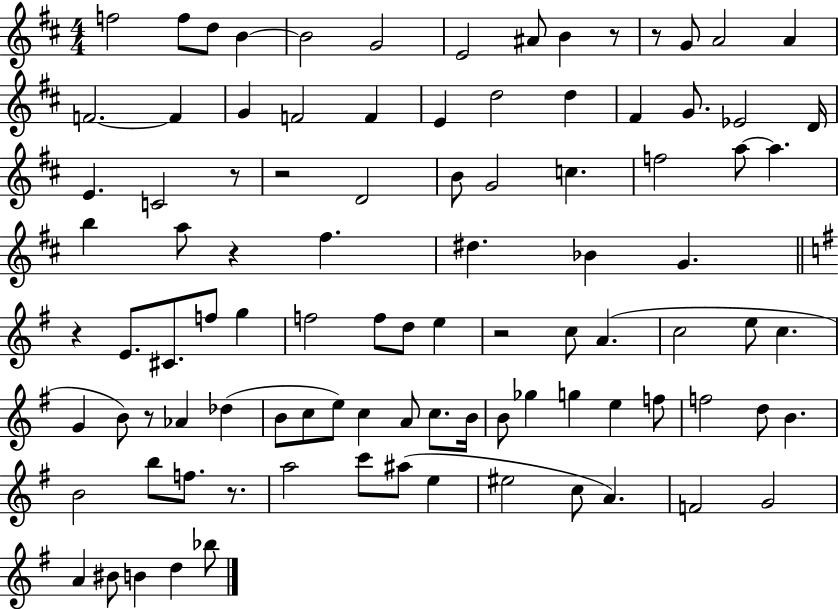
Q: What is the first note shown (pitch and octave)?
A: F5